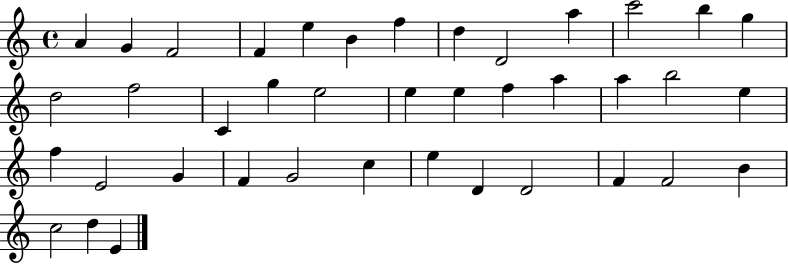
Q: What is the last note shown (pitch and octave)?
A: E4